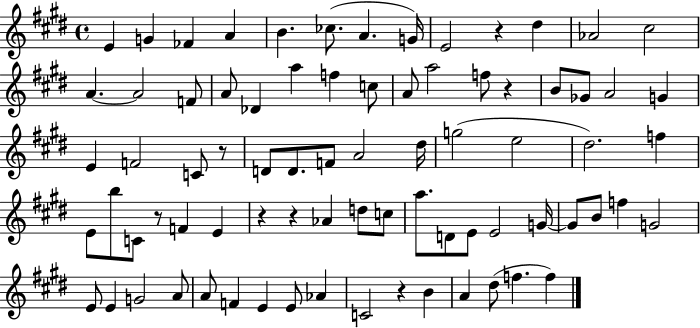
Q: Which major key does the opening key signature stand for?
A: E major